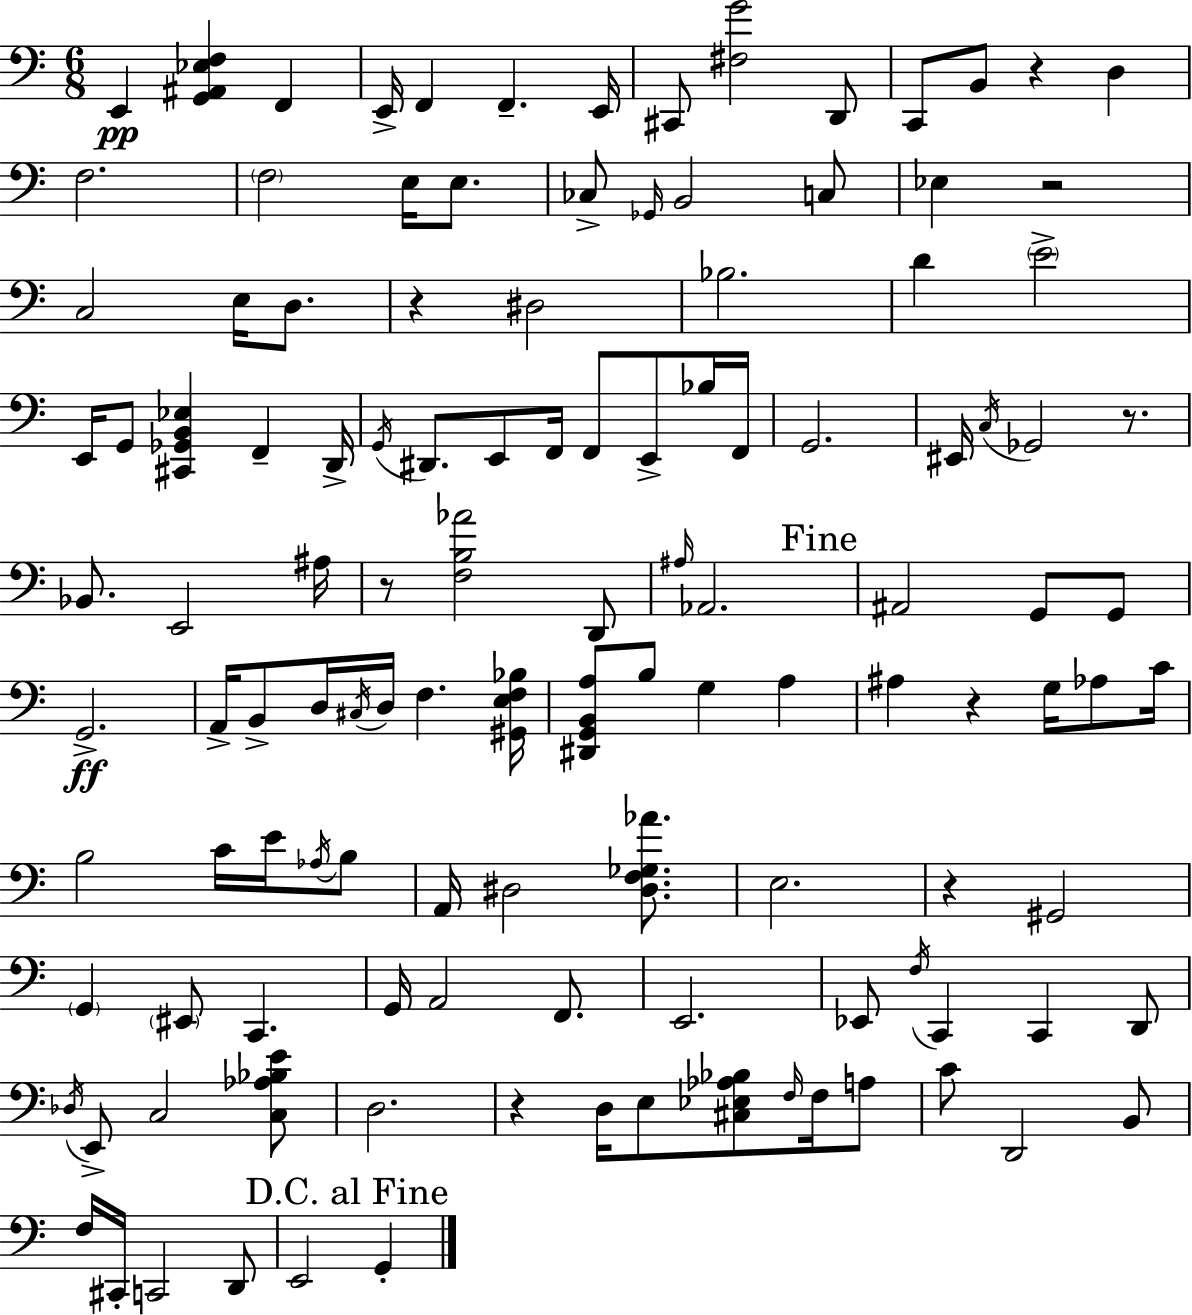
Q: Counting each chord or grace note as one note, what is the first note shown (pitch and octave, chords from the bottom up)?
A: E2